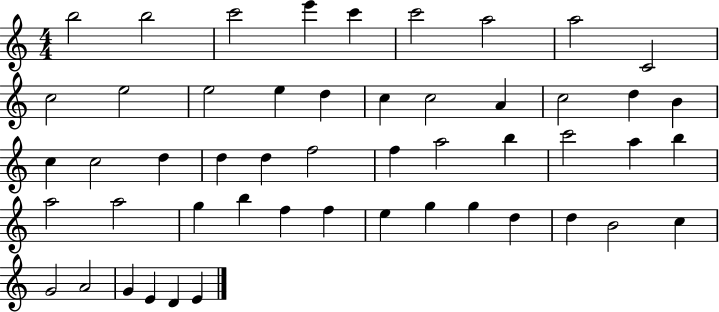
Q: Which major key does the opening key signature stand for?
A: C major